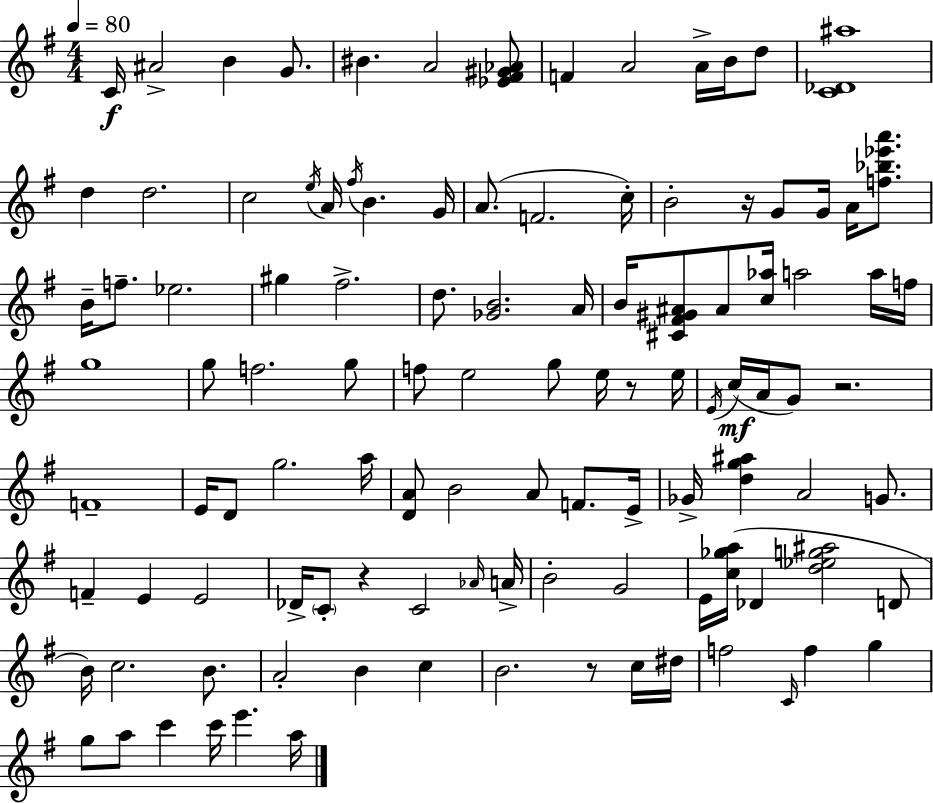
C4/s A#4/h B4/q G4/e. B#4/q. A4/h [Eb4,F#4,G#4,Ab4]/e F4/q A4/h A4/s B4/s D5/e [C4,Db4,A#5]/w D5/q D5/h. C5/h {E5/s} A4/s {F#5/s} B4/q. G4/s A4/e. F4/h. C5/s B4/h R/s G4/e G4/s A4/s [F5,Bb5,Eb6,A6]/e. B4/s F5/e. Eb5/h. G#5/q F#5/h. D5/e. [Gb4,B4]/h. A4/s B4/s [C#4,F#4,G#4,A#4]/e A#4/e [C5,Ab5]/s A5/h A5/s F5/s G5/w G5/e F5/h. G5/e F5/e E5/h G5/e E5/s R/e E5/s {E4/s} C5/s A4/s G4/e R/h. F4/w E4/s D4/e G5/h. A5/s [D4,A4]/e B4/h A4/e F4/e. E4/s Gb4/s [D5,G5,A#5]/q A4/h G4/e. F4/q E4/q E4/h Db4/s C4/e R/q C4/h {Ab4/s} A4/s B4/h G4/h E4/s [C5,Gb5,A5]/s Db4/q [D5,Eb5,G5,A#5]/h D4/e B4/s C5/h. B4/e. A4/h B4/q C5/q B4/h. R/e C5/s D#5/s F5/h {C4/s} F5/q G5/q G5/e A5/e C6/q C6/s E6/q. A5/s